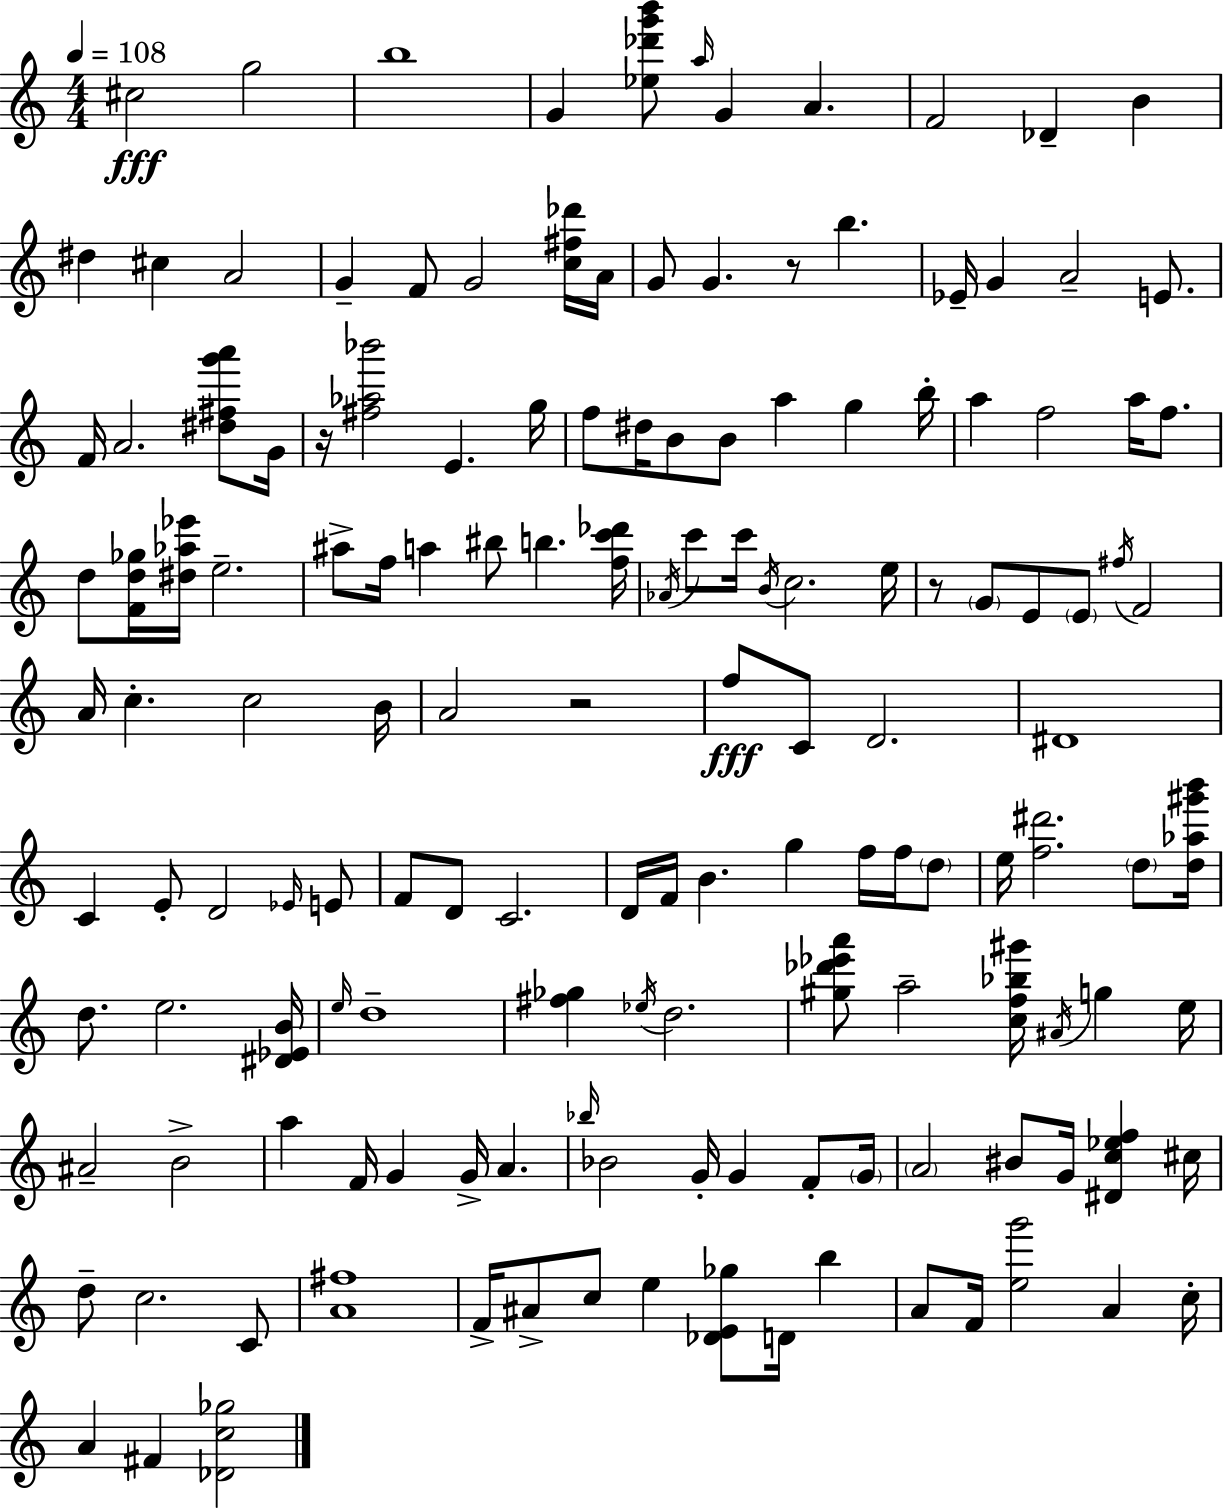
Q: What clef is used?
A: treble